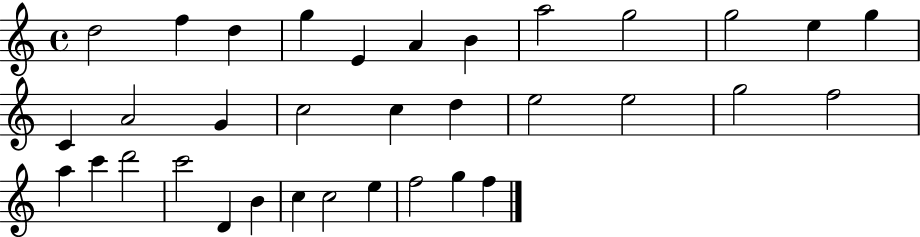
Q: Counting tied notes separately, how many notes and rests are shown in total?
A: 34